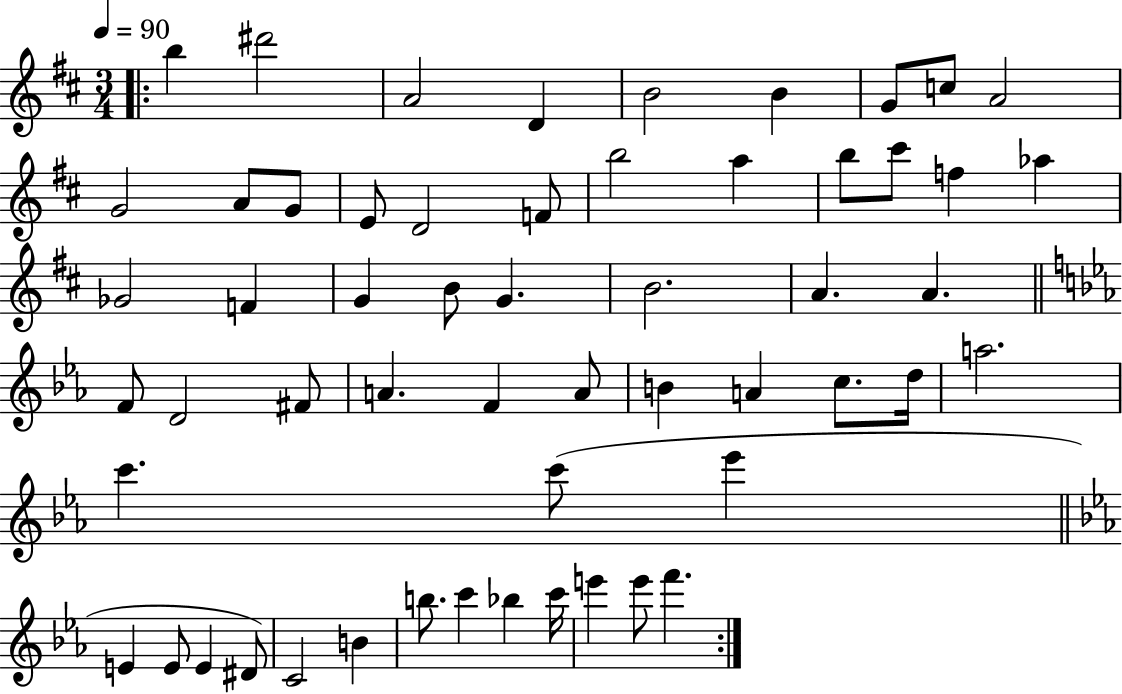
X:1
T:
M:3/4
L:1/8
Q:1/4=90
K:D
|: b2 ^d'4 | A4 D2 | B4 B2 | G =c A4 |
G4 A G | E D4 =F | b4 a2 | b c' =f2 _a2 |
_G4 =F2 | G2 B G3 | B6 | A3 A3 ||
K:Eb
F D4 ^F | =A3 F2 =A | =B2 =A2 c3/2 d/2 | =a6 |
c'3 (c' e'2 ||
K:Eb
=E2 =E =E2 ^D) | C4 =B2 | =b3/2 c'2 _b2 c'/2 | =e'2 =e' f'3 :|